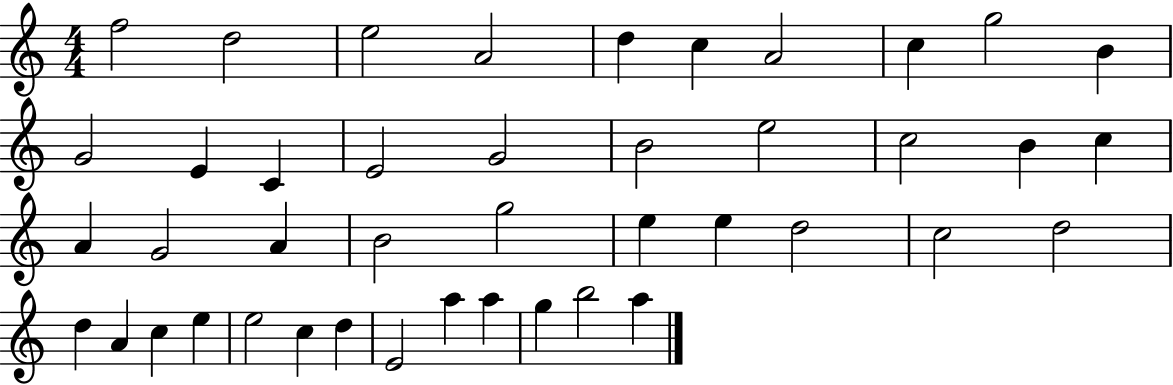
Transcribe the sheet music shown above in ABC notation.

X:1
T:
M:4/4
L:1/8
K:C
f4 d4 | e4 A4 | d2 c2 A4 | c2 g4 B2 |
G4 E2 C2 | E4 G4 | B4 e4 | c4 B2 c2 |
A2 G4 A2 | B4 g4 | e2 e2 d4 | c4 d4 |
d2 A2 c2 e2 | e4 c2 d2 | E4 a2 a2 | g2 b4 a2 |]